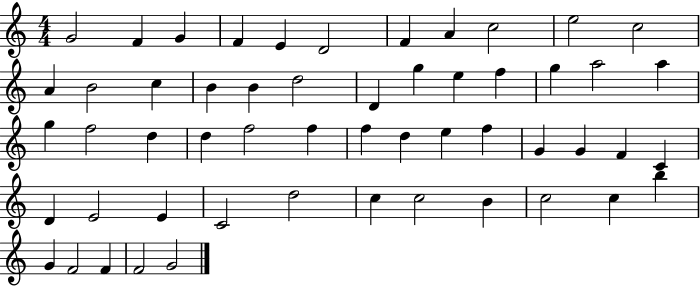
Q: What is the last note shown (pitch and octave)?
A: G4